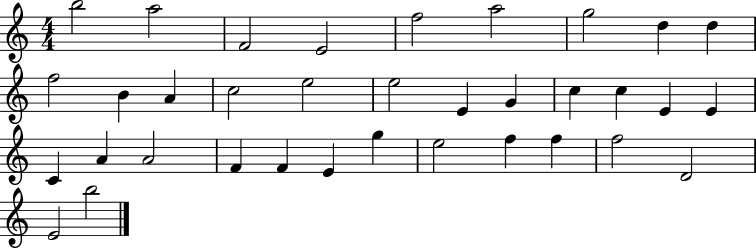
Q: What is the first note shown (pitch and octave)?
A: B5